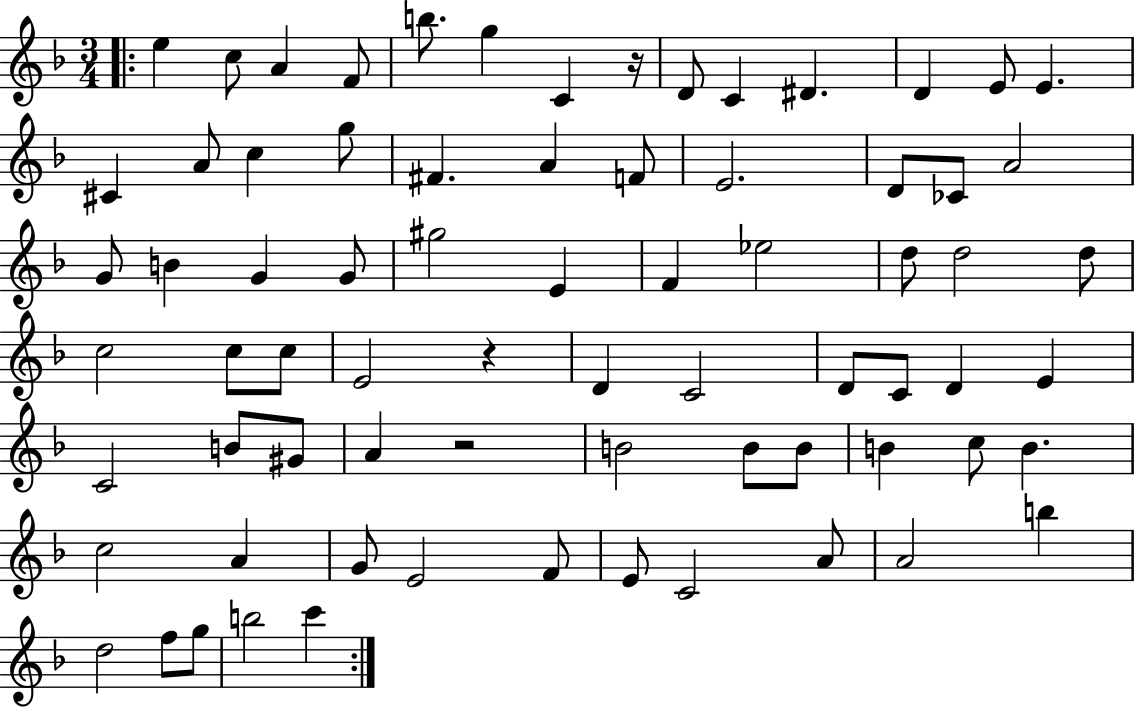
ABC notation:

X:1
T:
M:3/4
L:1/8
K:F
|: e2 c A2 F | =b3/2 g2 C2 z/2 | D C2 ^D3 | D2 E E3 |
^C2 A =c2 g | ^F3 A2 =F | E6 | D _C A4 |
G =B2 G2 G | ^g4 E2 | F2 _e4 | d d4 d |
c4 c c | E4 z2 | D2 C4 | D C D2 E2 |
C4 =B ^G | A2 z4 | =B4 =B =B | =B2 c =B3 |
c4 A2 | G E4 F | E C4 A | A4 =b2 |
d4 f g | =b4 c'2 :|